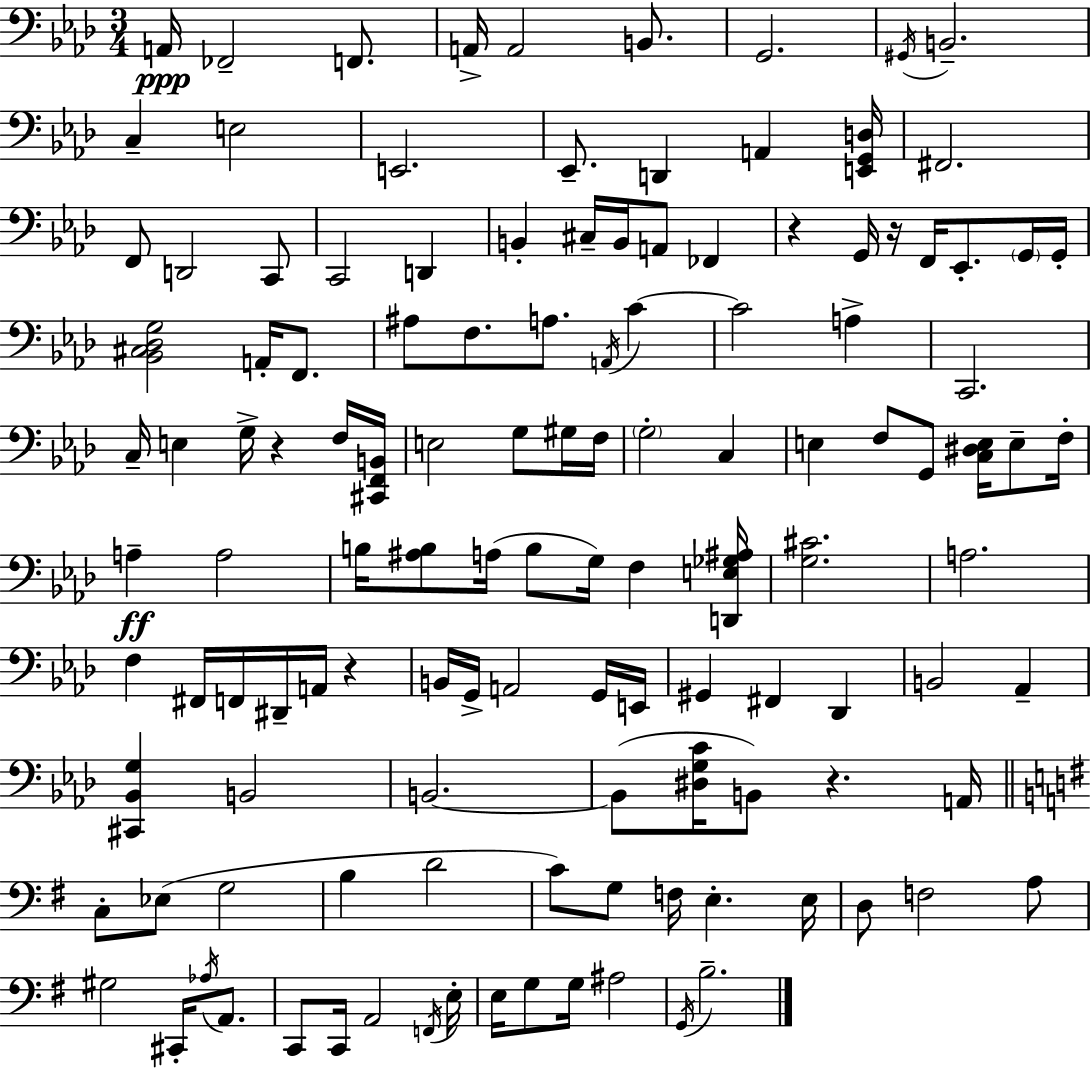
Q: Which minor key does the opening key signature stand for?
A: F minor